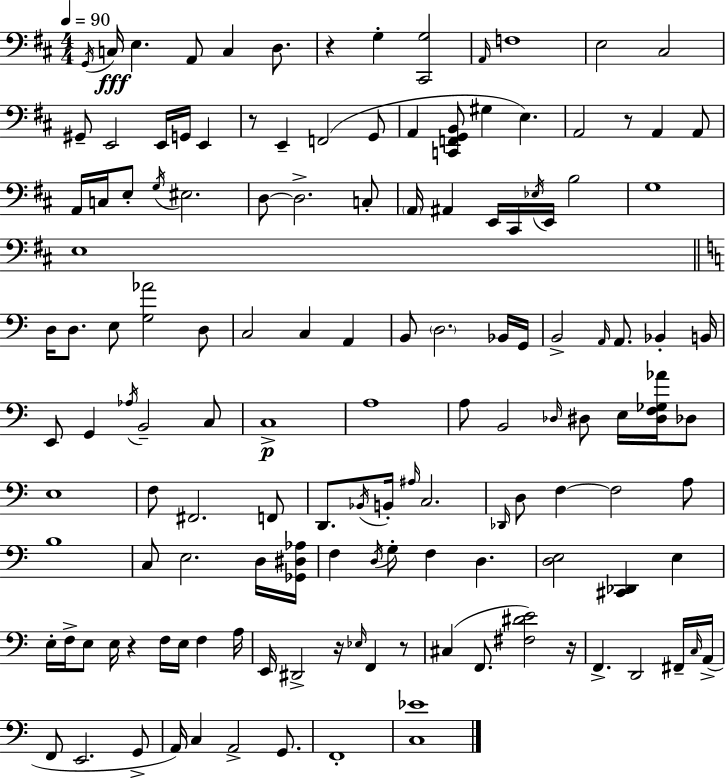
{G2/s} C3/s E3/q. A2/e C3/q D3/e. R/q G3/q [C#2,G3]/h {A2/s} F3/w E3/h C#3/h G#2/e E2/h E2/s G2/s E2/q R/e E2/q F2/h G2/e A2/q [C2,F2,G2,B2]/e G#3/q E3/q. A2/h R/e A2/q A2/e A2/s C3/s E3/e {G3/s} E#3/h. D3/e D3/h. C3/e A2/s A#2/q E2/s C#2/s {Eb3/s} E2/s B3/h G3/w E3/w D3/s D3/e. E3/e [G3,Ab4]/h D3/e C3/h C3/q A2/q B2/e D3/h. Bb2/s G2/s B2/h {A2/s} A2/e. Bb2/q B2/s E2/e G2/q {Ab3/s} B2/h C3/e C3/w A3/w A3/e B2/h {Db3/s} D#3/e E3/s [D#3,F3,Gb3,Ab4]/s Db3/e E3/w F3/e F#2/h. F2/e D2/e. {Bb2/s} B2/s {A#3/s} C3/h. {Db2/s} D3/e F3/q F3/h A3/e B3/w C3/e E3/h. D3/s [Gb2,D#3,Ab3]/s F3/q {D3/s} G3/e F3/q D3/q. [D3,E3]/h [C#2,Db2]/q E3/q E3/s F3/s E3/e E3/s R/q F3/s E3/s F3/q A3/s E2/s D#2/h R/s {Eb3/s} F2/q R/e C#3/q F2/e. [F#3,D#4,E4]/h R/s F2/q. D2/h F#2/s {C3/s} A2/s F2/e E2/h. G2/e A2/s C3/q A2/h G2/e. F2/w [C3,Eb4]/w